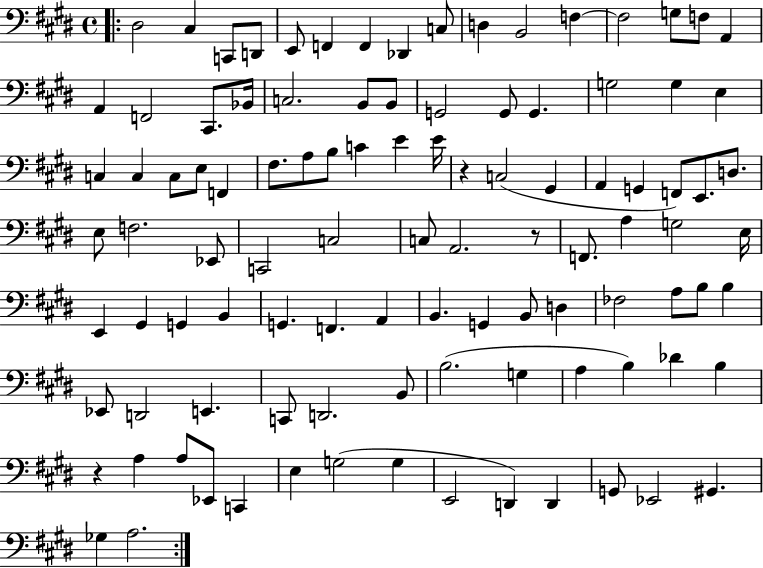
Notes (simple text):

D#3/h C#3/q C2/e D2/e E2/e F2/q F2/q Db2/q C3/e D3/q B2/h F3/q F3/h G3/e F3/e A2/q A2/q F2/h C#2/e. Bb2/s C3/h. B2/e B2/e G2/h G2/e G2/q. G3/h G3/q E3/q C3/q C3/q C3/e E3/e F2/q F#3/e. A3/e B3/e C4/q E4/q E4/s R/q C3/h G#2/q A2/q G2/q F2/e E2/e. D3/e. E3/e F3/h. Eb2/e C2/h C3/h C3/e A2/h. R/e F2/e. A3/q G3/h E3/s E2/q G#2/q G2/q B2/q G2/q. F2/q. A2/q B2/q. G2/q B2/e D3/q Fb3/h A3/e B3/e B3/q Eb2/e D2/h E2/q. C2/e D2/h. B2/e B3/h. G3/q A3/q B3/q Db4/q B3/q R/q A3/q A3/e Eb2/e C2/q E3/q G3/h G3/q E2/h D2/q D2/q G2/e Eb2/h G#2/q. Gb3/q A3/h.